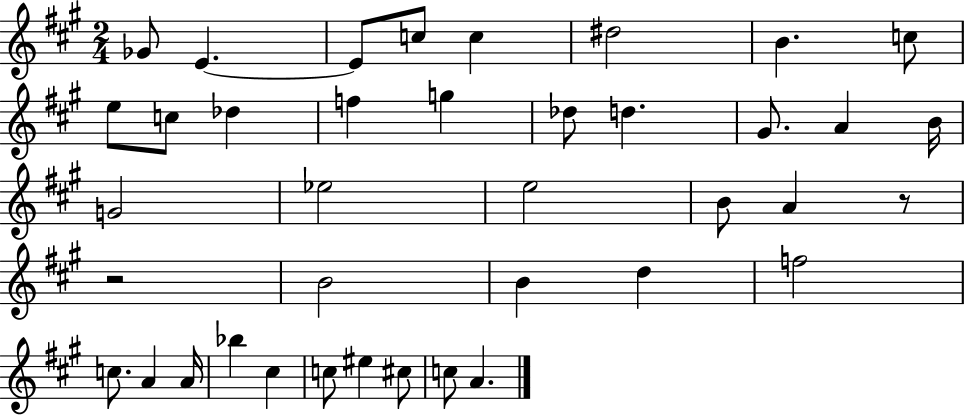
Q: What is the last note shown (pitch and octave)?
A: A4